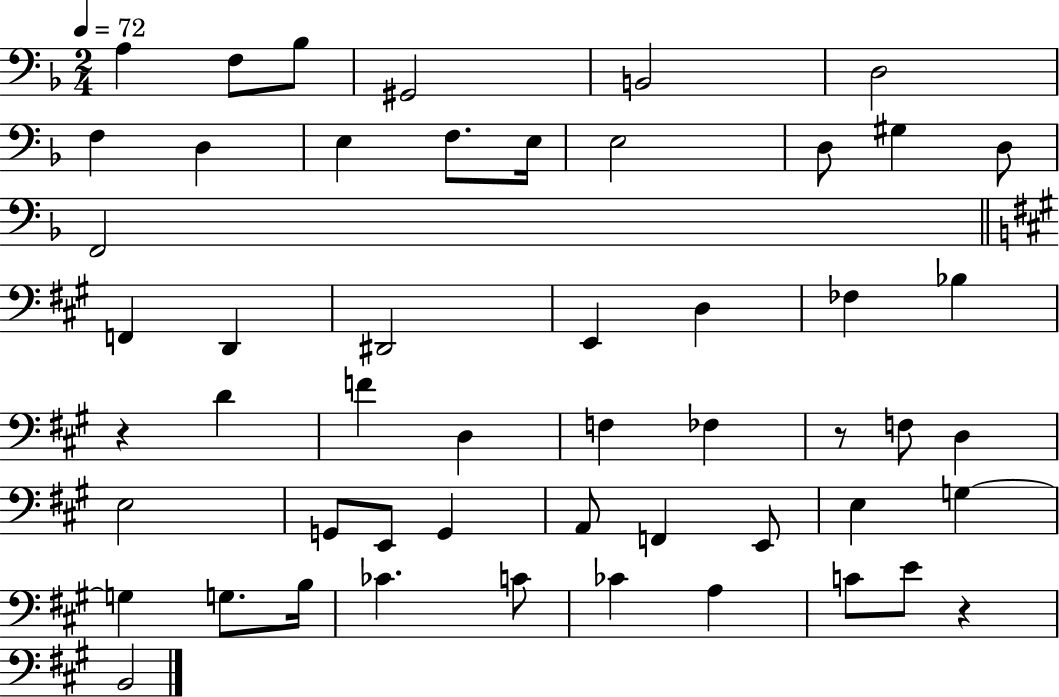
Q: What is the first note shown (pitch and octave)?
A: A3